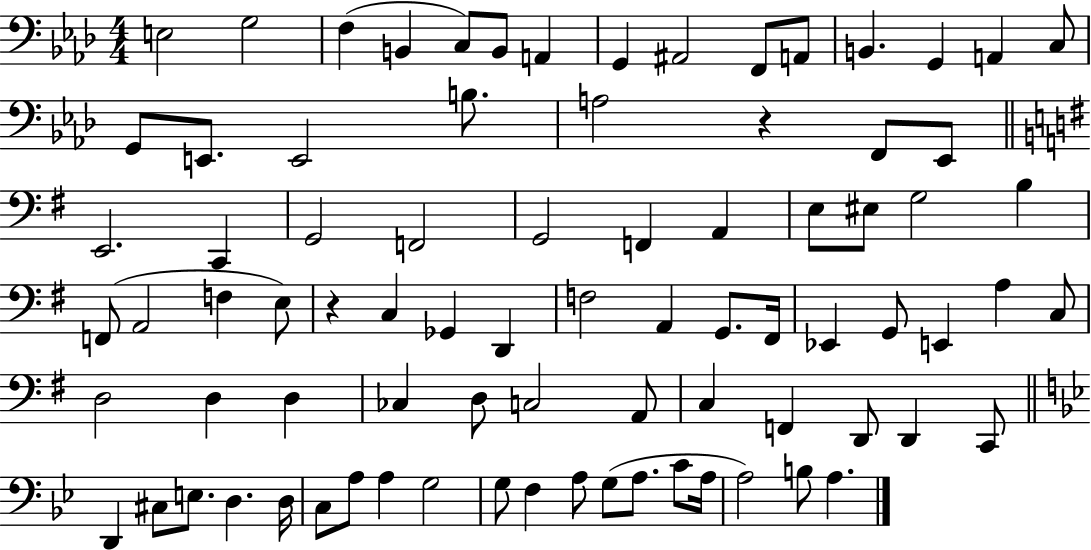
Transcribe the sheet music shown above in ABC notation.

X:1
T:
M:4/4
L:1/8
K:Ab clef=bass
=E,4 G,4 | (F,2 =B,,2 C,) =B,, =A,,2 | G,,2 ^A,,4 F,, =A,, | =B,,3 G,,2 =A,,2 C, |
G,, =E,,3/2 =E,,4 =B,3/2 | =A,4 z2 F,, E,, ||
K:G clef=bass
E,,6 C,,2 | G,,4 =F,,4 | G,,4 =F,,2 A,,2 | E, ^E, G,4 B,2 |
(=F,, A,,4 =F,2 E,) | z2 C,2 _G,,2 D,,2 | =F,4 A,,2 G,,3/2 ^F,,/2 | _E,,2 G,, =E,,2 A,2 C, |
D,4 D,2 D,2 | _C,2 D, =C,4 A,, | C,2 =F,,2 D,, D,,2 C,, ||
K:Bb clef=bass
D,,2 ^C, =E,3/2 D,3 D,/2 | C, A, A,2 G,4 | G, F,2 A, (G, A,3/2 C A,/2 | A,4) =B, A,3 |]